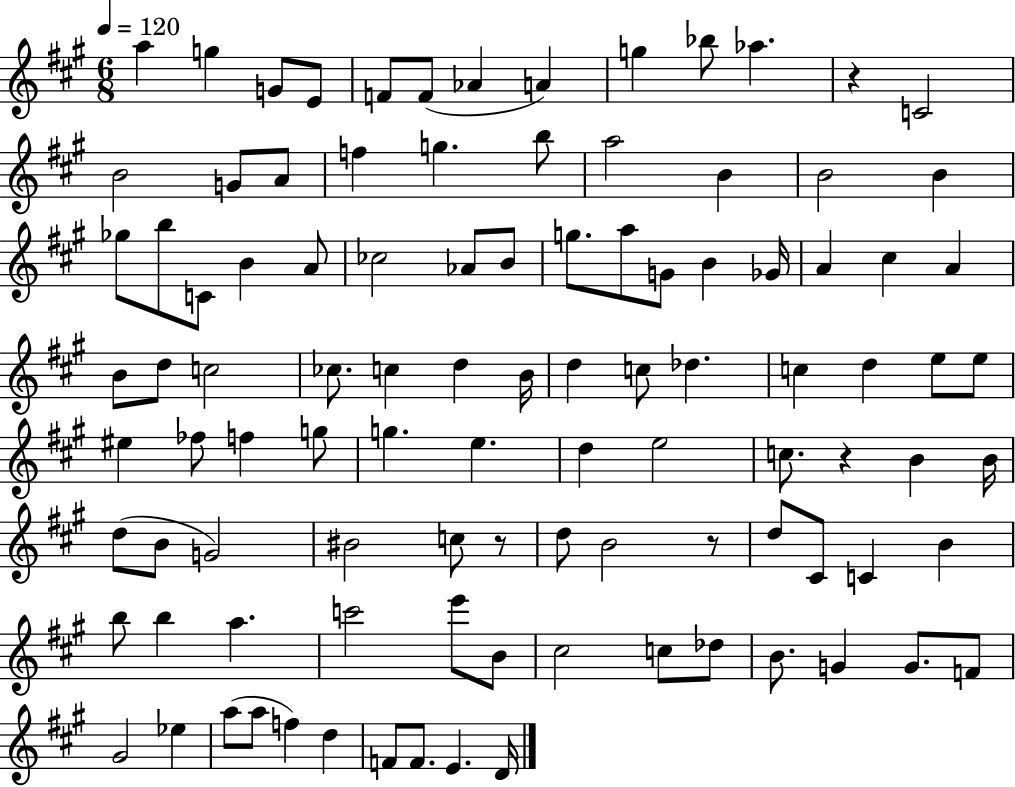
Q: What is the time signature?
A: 6/8